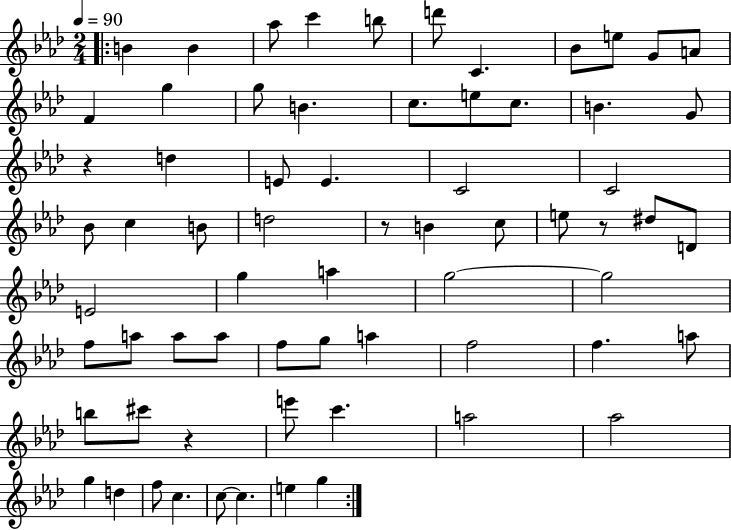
B4/q B4/q Ab5/e C6/q B5/e D6/e C4/q. Bb4/e E5/e G4/e A4/e F4/q G5/q G5/e B4/q. C5/e. E5/e C5/e. B4/q. G4/e R/q D5/q E4/e E4/q. C4/h C4/h Bb4/e C5/q B4/e D5/h R/e B4/q C5/e E5/e R/e D#5/e D4/e E4/h G5/q A5/q G5/h G5/h F5/e A5/e A5/e A5/e F5/e G5/e A5/q F5/h F5/q. A5/e B5/e C#6/e R/q E6/e C6/q. A5/h Ab5/h G5/q D5/q F5/e C5/q. C5/e C5/q. E5/q G5/q